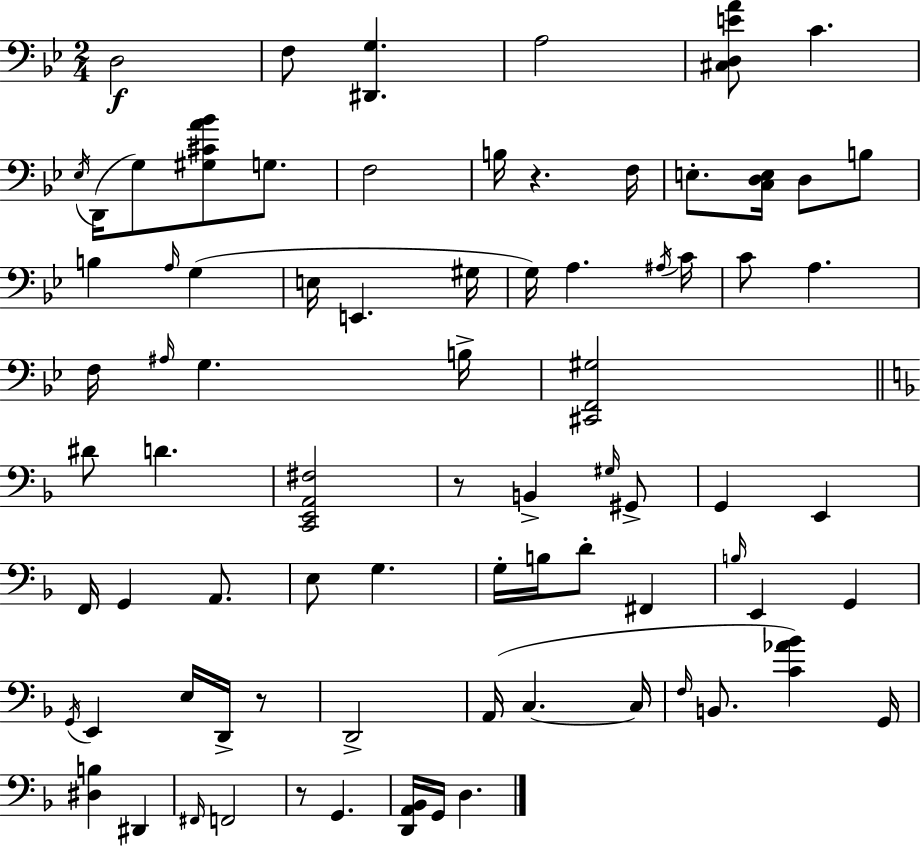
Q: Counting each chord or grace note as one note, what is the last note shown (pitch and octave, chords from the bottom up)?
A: D3